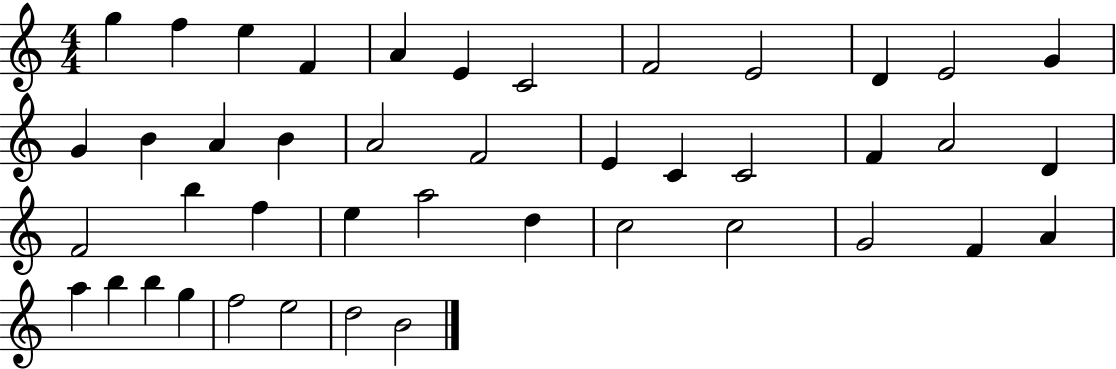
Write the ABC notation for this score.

X:1
T:
M:4/4
L:1/8
K:C
g2 f2 e2 F2 | A2 E2 C4 | F4 E4 | D2 E4 G2 |
G2 B2 A2 B2 | A4 F4 | E2 C2 C4 | F2 A4 D2 |
F4 b2 f2 | e2 a4 d2 | c4 c4 | G4 F2 A2 |
a2 b2 b2 g2 | f4 e4 | d4 B4 |]